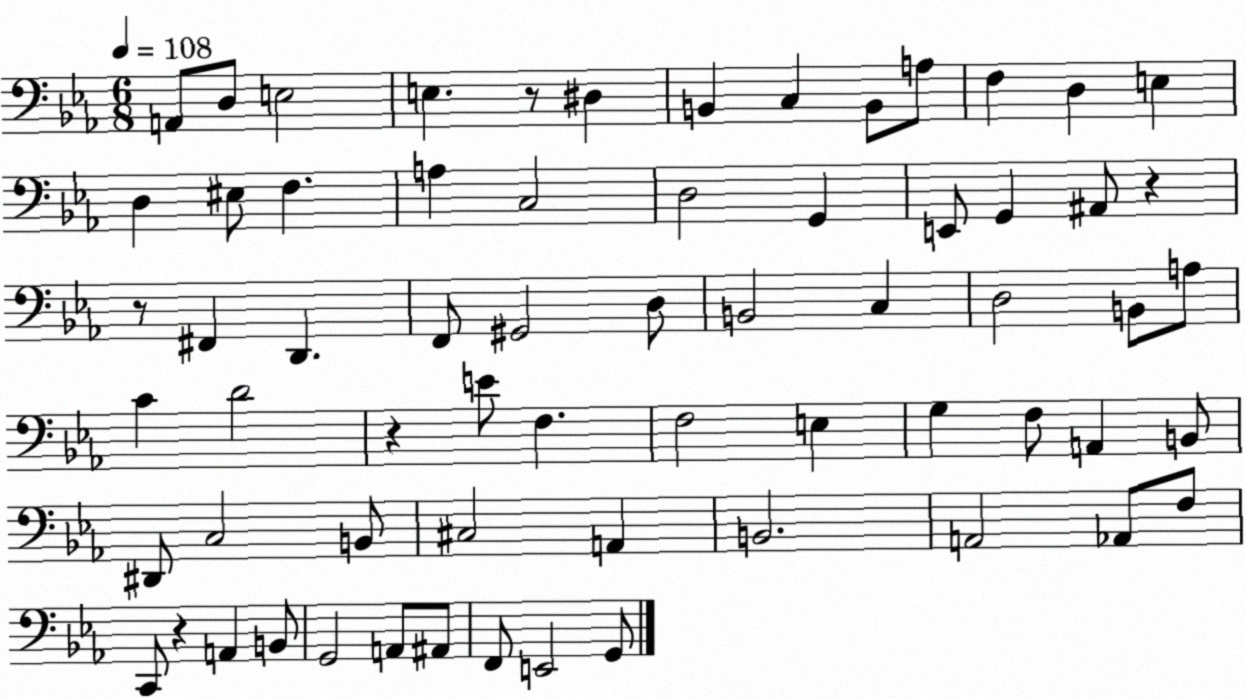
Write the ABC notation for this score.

X:1
T:
M:6/8
L:1/8
Q:1/4=108
K:Eb clef=bass
=A,, D, =E,4 | =E,3 z ^D,2 | =B,,2 C,2 =B,, =A, | F,2 D,2 =E,2 |
D,2 ^E, F,3 | =A,2 C,4 | D,4 G,,2 | =E,, G,,2 ^A,, z2 |
z ^F,,2 D,,3 | F,, ^G,,4 D, | =B,,4 C,2 | D,4 =B,, =A, |
C2 D4 | z2 =E F,3 | F,4 =E,2 | G,2 F, =A,,2 =B,, |
^D,, C,4 =B,, | ^C,4 =A,,2 | =B,,6 | =A,,4 _A,, F, |
C,, z2 =A,,2 =B,, | G,,4 =A,, ^A,, | F,, =E,,4 G,, |]